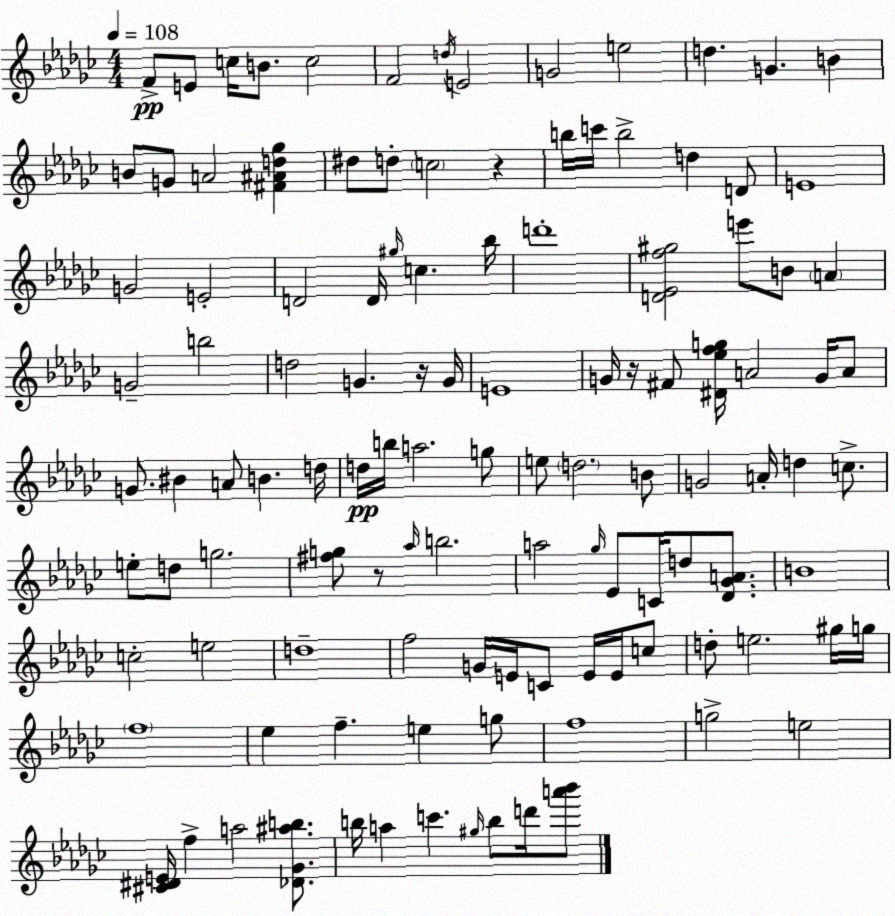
X:1
T:
M:4/4
L:1/8
Q:1/4=108
K:Ebm
!pp!!accent!F =E =c/2 =B3/2 =c4 | F4 {/=d/2} =E4 | =G4 =e4 | =d3 =G3 =B2 |
=B =G =A4 [^F^A=d_g]2 | ^d .=d =c4 z2 | =b/2 =c'/2 !accent!=b4 =d2 =D | =E8 |
=G4 .=E4 | =D4 =D/2 {^g/2} =c3 b/2 | .=d'8 | [=DEf^g]4 =e' =B =A2 |
!tenuto!=G4 =b4 | =d4 =G3 z/2 =G/2 | =E8 | =G/2 z/2 ^F [^De=f=g]/2 =A4 =G/2 =A |
=G3/2 ^B2 =A =B3 =d/2 | !pp!=d/2 =b/2 =a6 =g | =e =d6 =B | =G4 .=A/2 =d2 !accent!=c3/2 |
.=e =d =g6 | [^f=g] z {a/2} =b6 | =a4 {g/2} E =C/2 =d [_DG=A]3/2 | =B8 |
.=c4 =e4 | !tenuto!=d8 | f4 =G/2 =E/2 =C =E/2 =E/2 =c | .=d =e6 ^g/2 =g/2 |
f8 | e2 !tenuto!f3 =e2 =g | f8 | !accent!=g4 =e4 |
[^C^D=E]/2 !accent!f2 =a4 [_DG^a=b]3/2 | =b/2 =a2 =c'3 {^g/2} =b =d'/2 [=a'_b'] |]